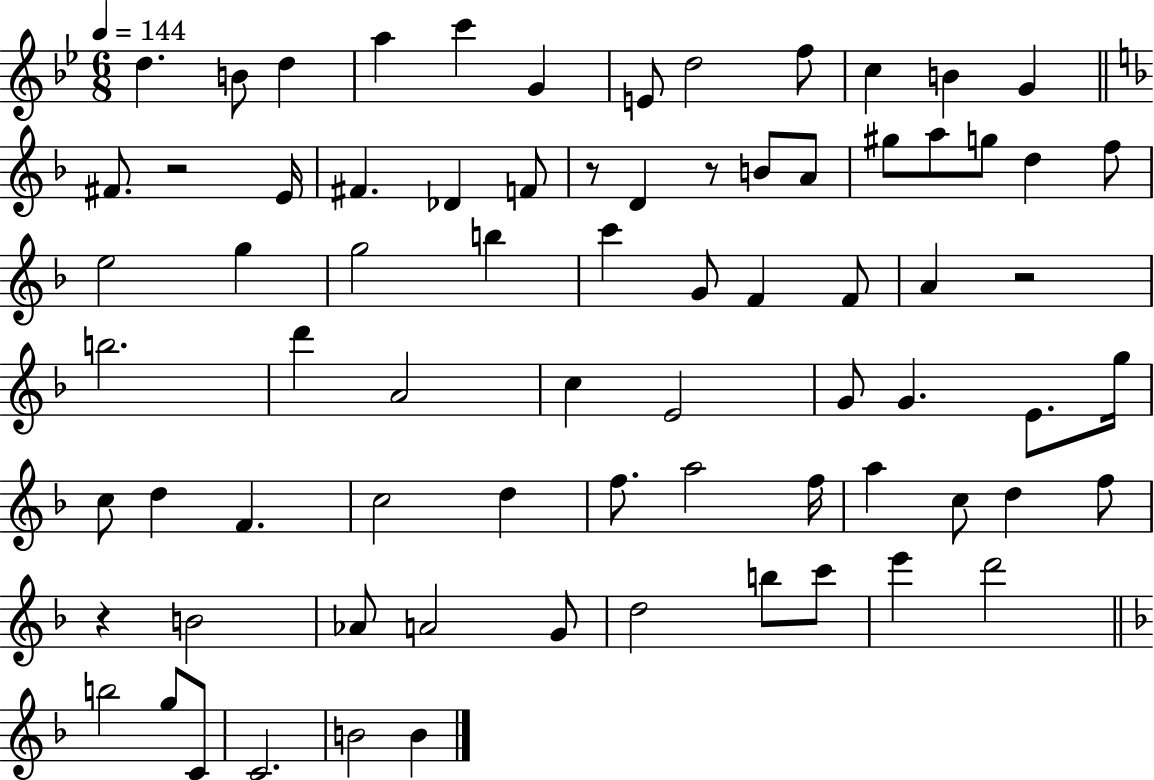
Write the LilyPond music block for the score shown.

{
  \clef treble
  \numericTimeSignature
  \time 6/8
  \key bes \major
  \tempo 4 = 144
  d''4. b'8 d''4 | a''4 c'''4 g'4 | e'8 d''2 f''8 | c''4 b'4 g'4 | \break \bar "||" \break \key f \major fis'8. r2 e'16 | fis'4. des'4 f'8 | r8 d'4 r8 b'8 a'8 | gis''8 a''8 g''8 d''4 f''8 | \break e''2 g''4 | g''2 b''4 | c'''4 g'8 f'4 f'8 | a'4 r2 | \break b''2. | d'''4 a'2 | c''4 e'2 | g'8 g'4. e'8. g''16 | \break c''8 d''4 f'4. | c''2 d''4 | f''8. a''2 f''16 | a''4 c''8 d''4 f''8 | \break r4 b'2 | aes'8 a'2 g'8 | d''2 b''8 c'''8 | e'''4 d'''2 | \break \bar "||" \break \key f \major b''2 g''8 c'8 | c'2. | b'2 b'4 | \bar "|."
}